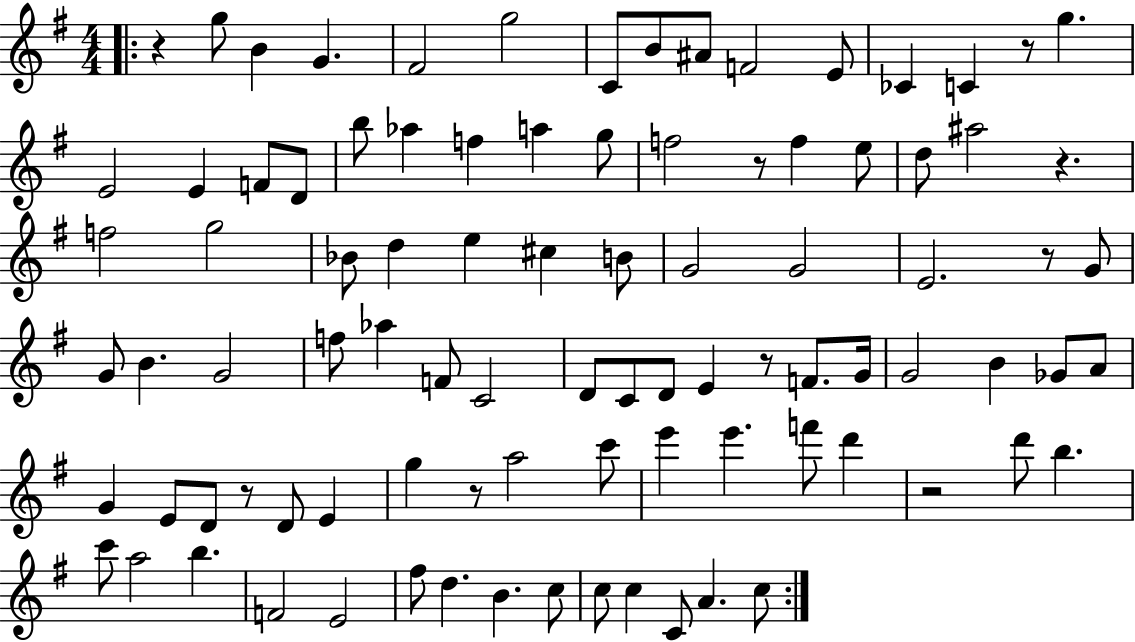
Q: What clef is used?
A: treble